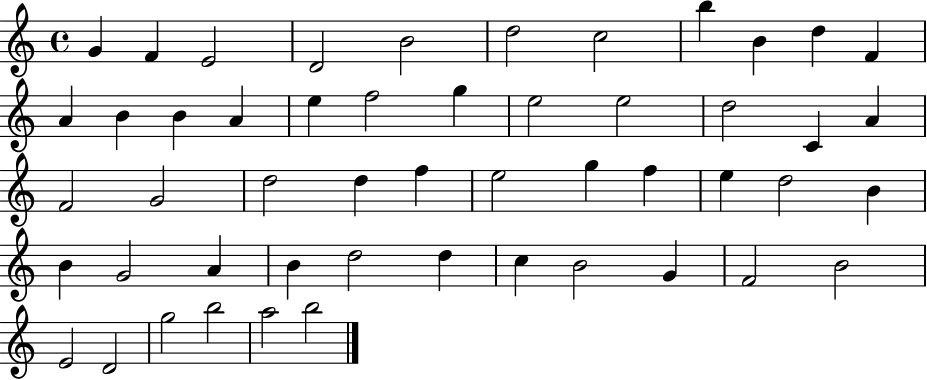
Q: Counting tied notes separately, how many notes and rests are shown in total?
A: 51